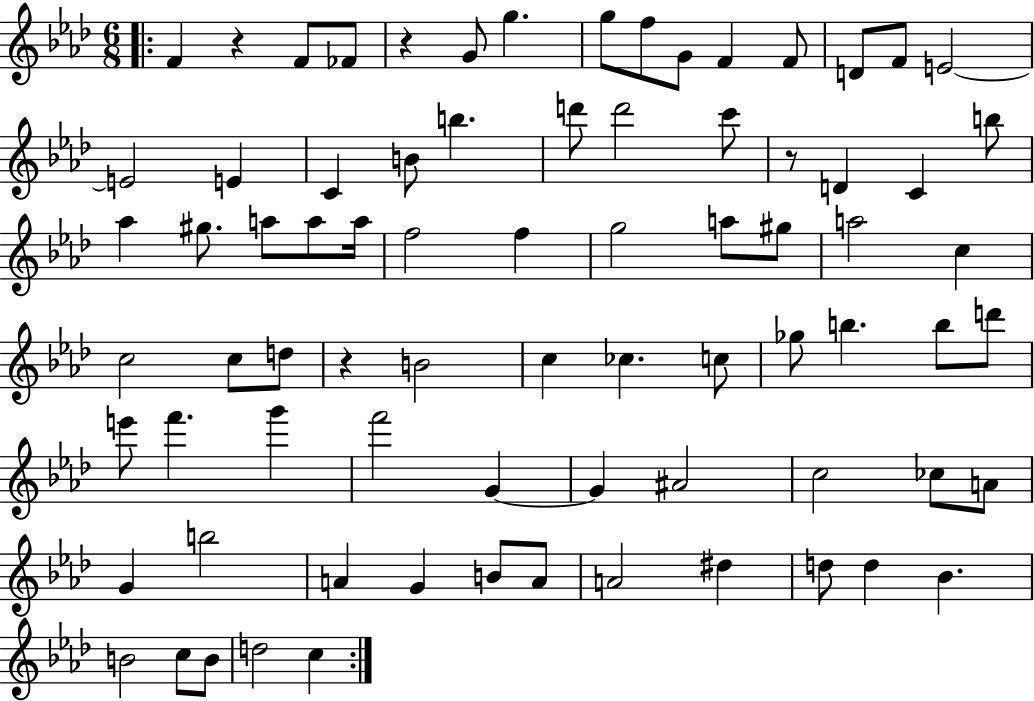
F4/q R/q F4/e Fb4/e R/q G4/e G5/q. G5/e F5/e G4/e F4/q F4/e D4/e F4/e E4/h E4/h E4/q C4/q B4/e B5/q. D6/e D6/h C6/e R/e D4/q C4/q B5/e Ab5/q G#5/e. A5/e A5/e A5/s F5/h F5/q G5/h A5/e G#5/e A5/h C5/q C5/h C5/e D5/e R/q B4/h C5/q Cb5/q. C5/e Gb5/e B5/q. B5/e D6/e E6/e F6/q. G6/q F6/h G4/q G4/q A#4/h C5/h Cb5/e A4/e G4/q B5/h A4/q G4/q B4/e A4/e A4/h D#5/q D5/e D5/q Bb4/q. B4/h C5/e B4/e D5/h C5/q